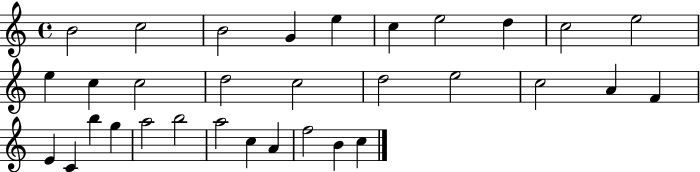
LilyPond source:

{
  \clef treble
  \time 4/4
  \defaultTimeSignature
  \key c \major
  b'2 c''2 | b'2 g'4 e''4 | c''4 e''2 d''4 | c''2 e''2 | \break e''4 c''4 c''2 | d''2 c''2 | d''2 e''2 | c''2 a'4 f'4 | \break e'4 c'4 b''4 g''4 | a''2 b''2 | a''2 c''4 a'4 | f''2 b'4 c''4 | \break \bar "|."
}